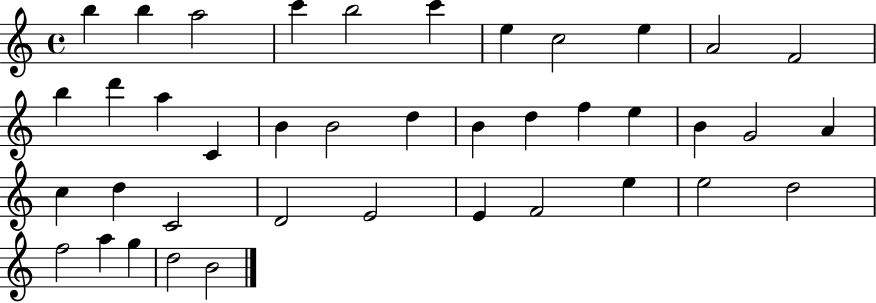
B5/q B5/q A5/h C6/q B5/h C6/q E5/q C5/h E5/q A4/h F4/h B5/q D6/q A5/q C4/q B4/q B4/h D5/q B4/q D5/q F5/q E5/q B4/q G4/h A4/q C5/q D5/q C4/h D4/h E4/h E4/q F4/h E5/q E5/h D5/h F5/h A5/q G5/q D5/h B4/h